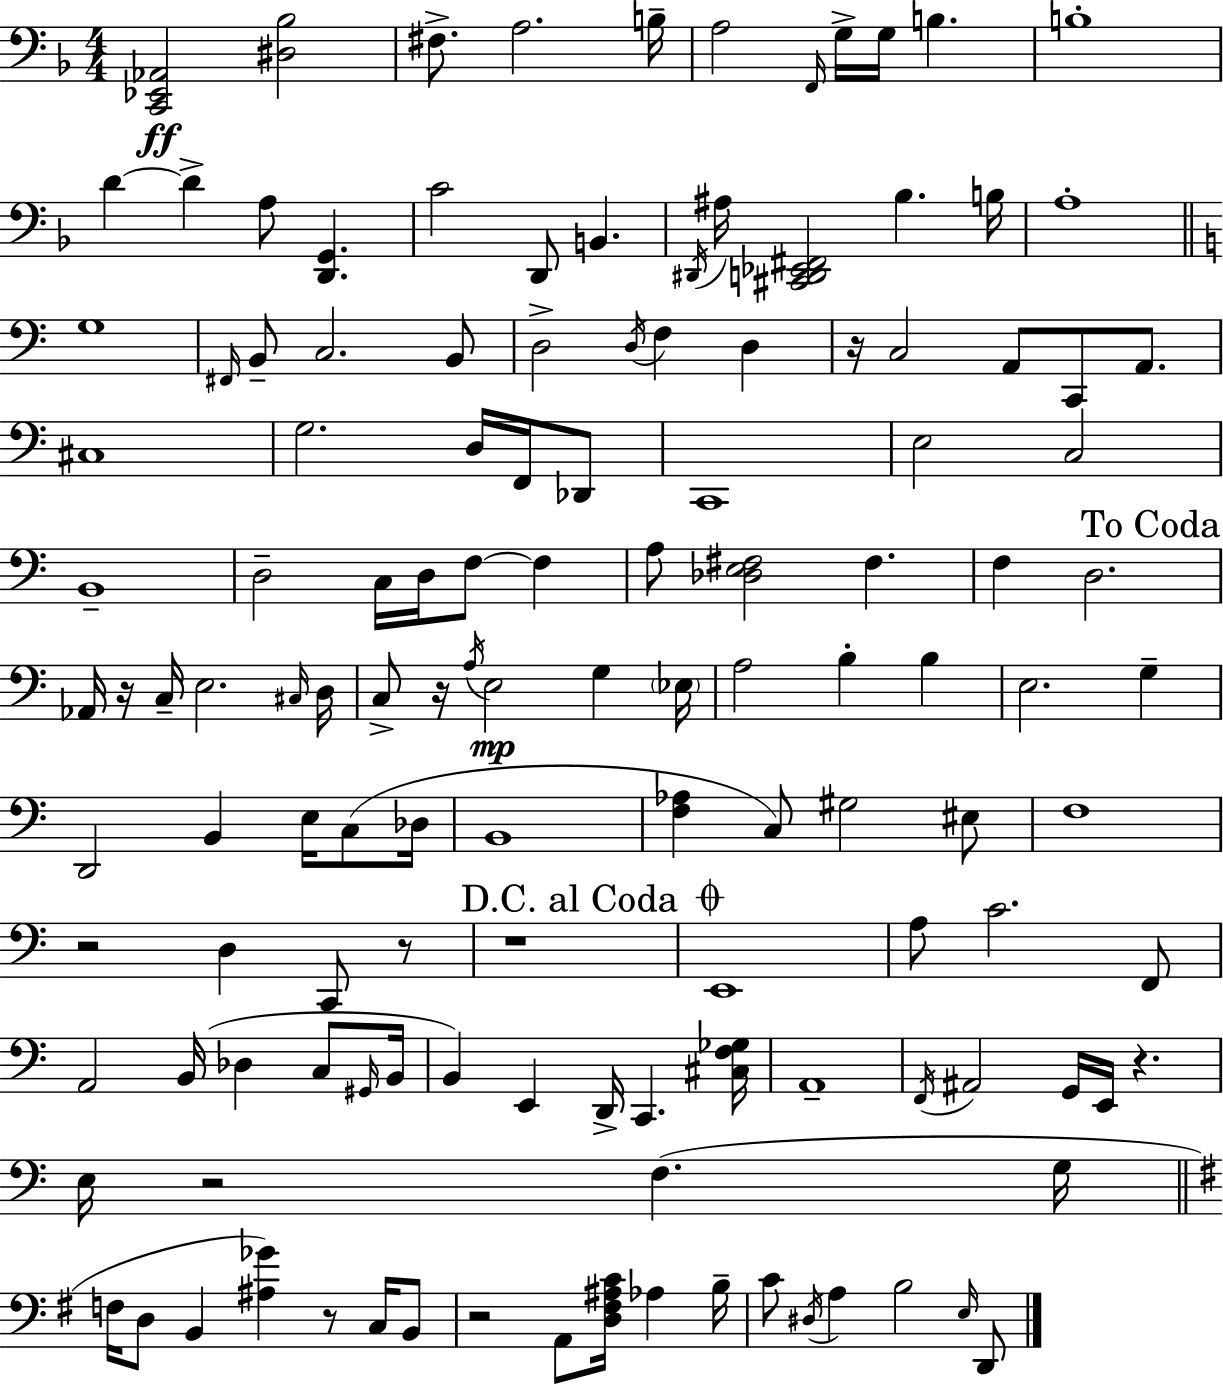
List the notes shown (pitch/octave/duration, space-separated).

[C2,Eb2,Ab2]/h [D#3,Bb3]/h F#3/e. A3/h. B3/s A3/h {F2/s} G3/s G3/s B3/q. B3/w D4/q D4/q A3/e [D2,G2]/q. C4/h D2/e B2/q. {D#2/s} A#3/s [C#2,D2,Eb2,F#2]/h Bb3/q. B3/s A3/w G3/w {F#2/s} B2/e C3/h. B2/e D3/h {D3/s} F3/q D3/q R/s C3/h A2/e C2/e A2/e. C#3/w G3/h. D3/s F2/s Db2/e C2/w E3/h C3/h B2/w D3/h C3/s D3/s F3/e F3/q A3/e [Db3,E3,F#3]/h F#3/q. F3/q D3/h. Ab2/s R/s C3/s E3/h. {C#3/s} D3/s C3/e R/s {A3/s} E3/h G3/q Eb3/s A3/h B3/q B3/q E3/h. G3/q D2/h B2/q E3/s C3/e Db3/s B2/w [F3,Ab3]/q C3/e G#3/h E#3/e F3/w R/h D3/q C2/e R/e R/w E2/w A3/e C4/h. F2/e A2/h B2/s Db3/q C3/e {G#2/s} B2/s B2/q E2/q D2/s C2/q. [C#3,F3,Gb3]/s A2/w {F2/s} A#2/h G2/s E2/s R/q. E3/s R/h F3/q. G3/s F3/s D3/e B2/q [A#3,Gb4]/q R/e C3/s B2/e R/h A2/e [D3,F#3,A#3,C4]/s Ab3/q B3/s C4/e {D#3/s} A3/q B3/h {E3/s} D2/e